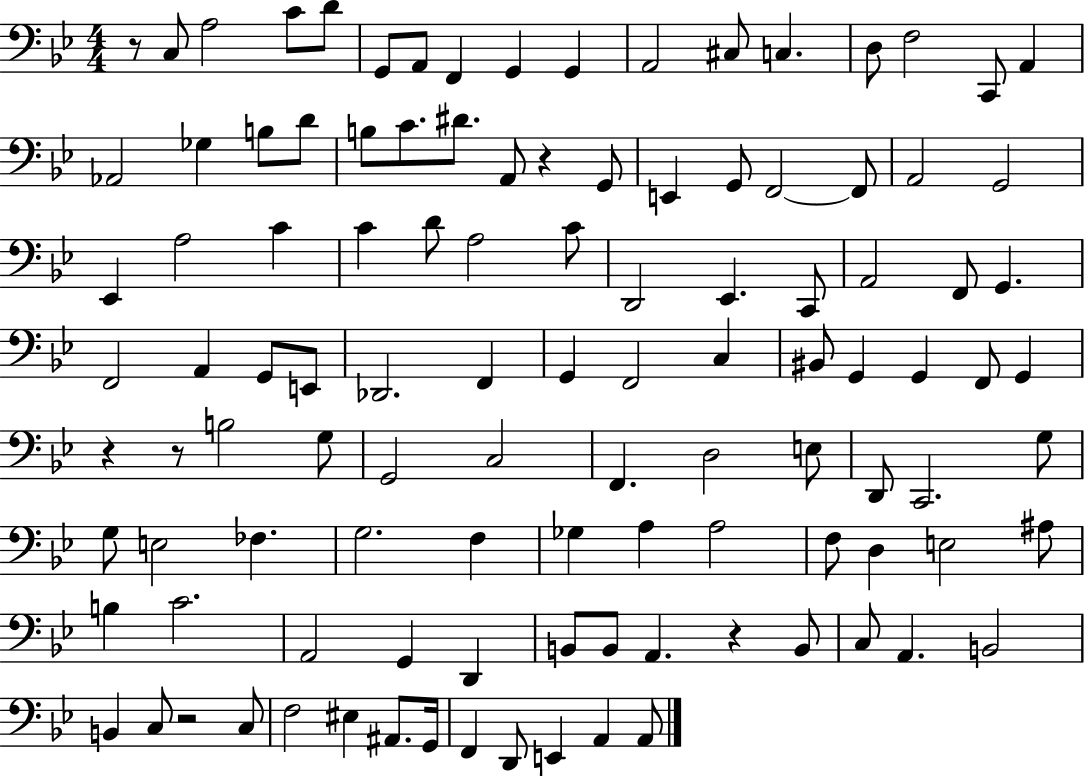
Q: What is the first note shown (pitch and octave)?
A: C3